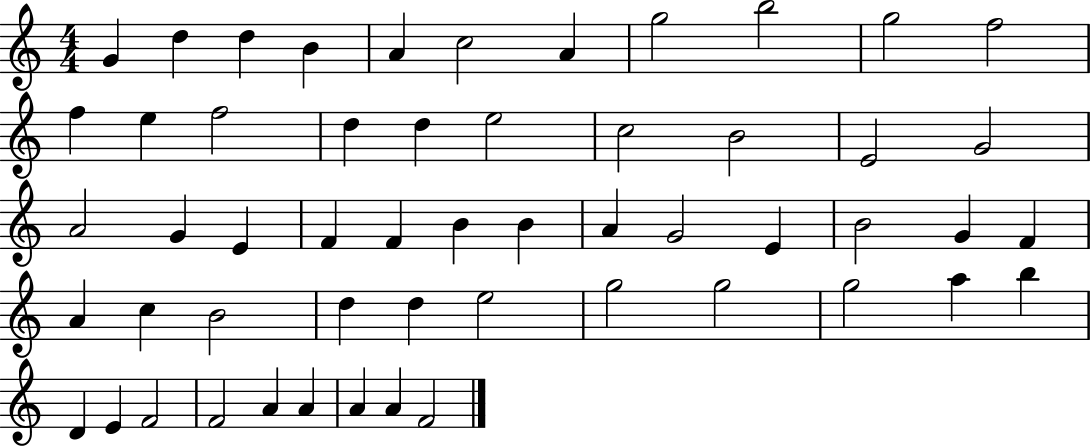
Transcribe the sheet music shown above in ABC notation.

X:1
T:
M:4/4
L:1/8
K:C
G2 d2 d2 B2 | A2 c4 A2 | g4 b4 | g4 f4 |
f2 e2 f4 | d2 d2 e4 | c4 B4 | E4 G4 |
A4 G2 E2 | F2 F2 B2 B2 | A2 G4 E2 | B4 G2 F2 |
A2 c2 B4 | d2 d2 e4 | g4 g4 | g4 a2 b2 |
D2 E2 F4 | F4 A2 A2 | A2 A2 F4 |]